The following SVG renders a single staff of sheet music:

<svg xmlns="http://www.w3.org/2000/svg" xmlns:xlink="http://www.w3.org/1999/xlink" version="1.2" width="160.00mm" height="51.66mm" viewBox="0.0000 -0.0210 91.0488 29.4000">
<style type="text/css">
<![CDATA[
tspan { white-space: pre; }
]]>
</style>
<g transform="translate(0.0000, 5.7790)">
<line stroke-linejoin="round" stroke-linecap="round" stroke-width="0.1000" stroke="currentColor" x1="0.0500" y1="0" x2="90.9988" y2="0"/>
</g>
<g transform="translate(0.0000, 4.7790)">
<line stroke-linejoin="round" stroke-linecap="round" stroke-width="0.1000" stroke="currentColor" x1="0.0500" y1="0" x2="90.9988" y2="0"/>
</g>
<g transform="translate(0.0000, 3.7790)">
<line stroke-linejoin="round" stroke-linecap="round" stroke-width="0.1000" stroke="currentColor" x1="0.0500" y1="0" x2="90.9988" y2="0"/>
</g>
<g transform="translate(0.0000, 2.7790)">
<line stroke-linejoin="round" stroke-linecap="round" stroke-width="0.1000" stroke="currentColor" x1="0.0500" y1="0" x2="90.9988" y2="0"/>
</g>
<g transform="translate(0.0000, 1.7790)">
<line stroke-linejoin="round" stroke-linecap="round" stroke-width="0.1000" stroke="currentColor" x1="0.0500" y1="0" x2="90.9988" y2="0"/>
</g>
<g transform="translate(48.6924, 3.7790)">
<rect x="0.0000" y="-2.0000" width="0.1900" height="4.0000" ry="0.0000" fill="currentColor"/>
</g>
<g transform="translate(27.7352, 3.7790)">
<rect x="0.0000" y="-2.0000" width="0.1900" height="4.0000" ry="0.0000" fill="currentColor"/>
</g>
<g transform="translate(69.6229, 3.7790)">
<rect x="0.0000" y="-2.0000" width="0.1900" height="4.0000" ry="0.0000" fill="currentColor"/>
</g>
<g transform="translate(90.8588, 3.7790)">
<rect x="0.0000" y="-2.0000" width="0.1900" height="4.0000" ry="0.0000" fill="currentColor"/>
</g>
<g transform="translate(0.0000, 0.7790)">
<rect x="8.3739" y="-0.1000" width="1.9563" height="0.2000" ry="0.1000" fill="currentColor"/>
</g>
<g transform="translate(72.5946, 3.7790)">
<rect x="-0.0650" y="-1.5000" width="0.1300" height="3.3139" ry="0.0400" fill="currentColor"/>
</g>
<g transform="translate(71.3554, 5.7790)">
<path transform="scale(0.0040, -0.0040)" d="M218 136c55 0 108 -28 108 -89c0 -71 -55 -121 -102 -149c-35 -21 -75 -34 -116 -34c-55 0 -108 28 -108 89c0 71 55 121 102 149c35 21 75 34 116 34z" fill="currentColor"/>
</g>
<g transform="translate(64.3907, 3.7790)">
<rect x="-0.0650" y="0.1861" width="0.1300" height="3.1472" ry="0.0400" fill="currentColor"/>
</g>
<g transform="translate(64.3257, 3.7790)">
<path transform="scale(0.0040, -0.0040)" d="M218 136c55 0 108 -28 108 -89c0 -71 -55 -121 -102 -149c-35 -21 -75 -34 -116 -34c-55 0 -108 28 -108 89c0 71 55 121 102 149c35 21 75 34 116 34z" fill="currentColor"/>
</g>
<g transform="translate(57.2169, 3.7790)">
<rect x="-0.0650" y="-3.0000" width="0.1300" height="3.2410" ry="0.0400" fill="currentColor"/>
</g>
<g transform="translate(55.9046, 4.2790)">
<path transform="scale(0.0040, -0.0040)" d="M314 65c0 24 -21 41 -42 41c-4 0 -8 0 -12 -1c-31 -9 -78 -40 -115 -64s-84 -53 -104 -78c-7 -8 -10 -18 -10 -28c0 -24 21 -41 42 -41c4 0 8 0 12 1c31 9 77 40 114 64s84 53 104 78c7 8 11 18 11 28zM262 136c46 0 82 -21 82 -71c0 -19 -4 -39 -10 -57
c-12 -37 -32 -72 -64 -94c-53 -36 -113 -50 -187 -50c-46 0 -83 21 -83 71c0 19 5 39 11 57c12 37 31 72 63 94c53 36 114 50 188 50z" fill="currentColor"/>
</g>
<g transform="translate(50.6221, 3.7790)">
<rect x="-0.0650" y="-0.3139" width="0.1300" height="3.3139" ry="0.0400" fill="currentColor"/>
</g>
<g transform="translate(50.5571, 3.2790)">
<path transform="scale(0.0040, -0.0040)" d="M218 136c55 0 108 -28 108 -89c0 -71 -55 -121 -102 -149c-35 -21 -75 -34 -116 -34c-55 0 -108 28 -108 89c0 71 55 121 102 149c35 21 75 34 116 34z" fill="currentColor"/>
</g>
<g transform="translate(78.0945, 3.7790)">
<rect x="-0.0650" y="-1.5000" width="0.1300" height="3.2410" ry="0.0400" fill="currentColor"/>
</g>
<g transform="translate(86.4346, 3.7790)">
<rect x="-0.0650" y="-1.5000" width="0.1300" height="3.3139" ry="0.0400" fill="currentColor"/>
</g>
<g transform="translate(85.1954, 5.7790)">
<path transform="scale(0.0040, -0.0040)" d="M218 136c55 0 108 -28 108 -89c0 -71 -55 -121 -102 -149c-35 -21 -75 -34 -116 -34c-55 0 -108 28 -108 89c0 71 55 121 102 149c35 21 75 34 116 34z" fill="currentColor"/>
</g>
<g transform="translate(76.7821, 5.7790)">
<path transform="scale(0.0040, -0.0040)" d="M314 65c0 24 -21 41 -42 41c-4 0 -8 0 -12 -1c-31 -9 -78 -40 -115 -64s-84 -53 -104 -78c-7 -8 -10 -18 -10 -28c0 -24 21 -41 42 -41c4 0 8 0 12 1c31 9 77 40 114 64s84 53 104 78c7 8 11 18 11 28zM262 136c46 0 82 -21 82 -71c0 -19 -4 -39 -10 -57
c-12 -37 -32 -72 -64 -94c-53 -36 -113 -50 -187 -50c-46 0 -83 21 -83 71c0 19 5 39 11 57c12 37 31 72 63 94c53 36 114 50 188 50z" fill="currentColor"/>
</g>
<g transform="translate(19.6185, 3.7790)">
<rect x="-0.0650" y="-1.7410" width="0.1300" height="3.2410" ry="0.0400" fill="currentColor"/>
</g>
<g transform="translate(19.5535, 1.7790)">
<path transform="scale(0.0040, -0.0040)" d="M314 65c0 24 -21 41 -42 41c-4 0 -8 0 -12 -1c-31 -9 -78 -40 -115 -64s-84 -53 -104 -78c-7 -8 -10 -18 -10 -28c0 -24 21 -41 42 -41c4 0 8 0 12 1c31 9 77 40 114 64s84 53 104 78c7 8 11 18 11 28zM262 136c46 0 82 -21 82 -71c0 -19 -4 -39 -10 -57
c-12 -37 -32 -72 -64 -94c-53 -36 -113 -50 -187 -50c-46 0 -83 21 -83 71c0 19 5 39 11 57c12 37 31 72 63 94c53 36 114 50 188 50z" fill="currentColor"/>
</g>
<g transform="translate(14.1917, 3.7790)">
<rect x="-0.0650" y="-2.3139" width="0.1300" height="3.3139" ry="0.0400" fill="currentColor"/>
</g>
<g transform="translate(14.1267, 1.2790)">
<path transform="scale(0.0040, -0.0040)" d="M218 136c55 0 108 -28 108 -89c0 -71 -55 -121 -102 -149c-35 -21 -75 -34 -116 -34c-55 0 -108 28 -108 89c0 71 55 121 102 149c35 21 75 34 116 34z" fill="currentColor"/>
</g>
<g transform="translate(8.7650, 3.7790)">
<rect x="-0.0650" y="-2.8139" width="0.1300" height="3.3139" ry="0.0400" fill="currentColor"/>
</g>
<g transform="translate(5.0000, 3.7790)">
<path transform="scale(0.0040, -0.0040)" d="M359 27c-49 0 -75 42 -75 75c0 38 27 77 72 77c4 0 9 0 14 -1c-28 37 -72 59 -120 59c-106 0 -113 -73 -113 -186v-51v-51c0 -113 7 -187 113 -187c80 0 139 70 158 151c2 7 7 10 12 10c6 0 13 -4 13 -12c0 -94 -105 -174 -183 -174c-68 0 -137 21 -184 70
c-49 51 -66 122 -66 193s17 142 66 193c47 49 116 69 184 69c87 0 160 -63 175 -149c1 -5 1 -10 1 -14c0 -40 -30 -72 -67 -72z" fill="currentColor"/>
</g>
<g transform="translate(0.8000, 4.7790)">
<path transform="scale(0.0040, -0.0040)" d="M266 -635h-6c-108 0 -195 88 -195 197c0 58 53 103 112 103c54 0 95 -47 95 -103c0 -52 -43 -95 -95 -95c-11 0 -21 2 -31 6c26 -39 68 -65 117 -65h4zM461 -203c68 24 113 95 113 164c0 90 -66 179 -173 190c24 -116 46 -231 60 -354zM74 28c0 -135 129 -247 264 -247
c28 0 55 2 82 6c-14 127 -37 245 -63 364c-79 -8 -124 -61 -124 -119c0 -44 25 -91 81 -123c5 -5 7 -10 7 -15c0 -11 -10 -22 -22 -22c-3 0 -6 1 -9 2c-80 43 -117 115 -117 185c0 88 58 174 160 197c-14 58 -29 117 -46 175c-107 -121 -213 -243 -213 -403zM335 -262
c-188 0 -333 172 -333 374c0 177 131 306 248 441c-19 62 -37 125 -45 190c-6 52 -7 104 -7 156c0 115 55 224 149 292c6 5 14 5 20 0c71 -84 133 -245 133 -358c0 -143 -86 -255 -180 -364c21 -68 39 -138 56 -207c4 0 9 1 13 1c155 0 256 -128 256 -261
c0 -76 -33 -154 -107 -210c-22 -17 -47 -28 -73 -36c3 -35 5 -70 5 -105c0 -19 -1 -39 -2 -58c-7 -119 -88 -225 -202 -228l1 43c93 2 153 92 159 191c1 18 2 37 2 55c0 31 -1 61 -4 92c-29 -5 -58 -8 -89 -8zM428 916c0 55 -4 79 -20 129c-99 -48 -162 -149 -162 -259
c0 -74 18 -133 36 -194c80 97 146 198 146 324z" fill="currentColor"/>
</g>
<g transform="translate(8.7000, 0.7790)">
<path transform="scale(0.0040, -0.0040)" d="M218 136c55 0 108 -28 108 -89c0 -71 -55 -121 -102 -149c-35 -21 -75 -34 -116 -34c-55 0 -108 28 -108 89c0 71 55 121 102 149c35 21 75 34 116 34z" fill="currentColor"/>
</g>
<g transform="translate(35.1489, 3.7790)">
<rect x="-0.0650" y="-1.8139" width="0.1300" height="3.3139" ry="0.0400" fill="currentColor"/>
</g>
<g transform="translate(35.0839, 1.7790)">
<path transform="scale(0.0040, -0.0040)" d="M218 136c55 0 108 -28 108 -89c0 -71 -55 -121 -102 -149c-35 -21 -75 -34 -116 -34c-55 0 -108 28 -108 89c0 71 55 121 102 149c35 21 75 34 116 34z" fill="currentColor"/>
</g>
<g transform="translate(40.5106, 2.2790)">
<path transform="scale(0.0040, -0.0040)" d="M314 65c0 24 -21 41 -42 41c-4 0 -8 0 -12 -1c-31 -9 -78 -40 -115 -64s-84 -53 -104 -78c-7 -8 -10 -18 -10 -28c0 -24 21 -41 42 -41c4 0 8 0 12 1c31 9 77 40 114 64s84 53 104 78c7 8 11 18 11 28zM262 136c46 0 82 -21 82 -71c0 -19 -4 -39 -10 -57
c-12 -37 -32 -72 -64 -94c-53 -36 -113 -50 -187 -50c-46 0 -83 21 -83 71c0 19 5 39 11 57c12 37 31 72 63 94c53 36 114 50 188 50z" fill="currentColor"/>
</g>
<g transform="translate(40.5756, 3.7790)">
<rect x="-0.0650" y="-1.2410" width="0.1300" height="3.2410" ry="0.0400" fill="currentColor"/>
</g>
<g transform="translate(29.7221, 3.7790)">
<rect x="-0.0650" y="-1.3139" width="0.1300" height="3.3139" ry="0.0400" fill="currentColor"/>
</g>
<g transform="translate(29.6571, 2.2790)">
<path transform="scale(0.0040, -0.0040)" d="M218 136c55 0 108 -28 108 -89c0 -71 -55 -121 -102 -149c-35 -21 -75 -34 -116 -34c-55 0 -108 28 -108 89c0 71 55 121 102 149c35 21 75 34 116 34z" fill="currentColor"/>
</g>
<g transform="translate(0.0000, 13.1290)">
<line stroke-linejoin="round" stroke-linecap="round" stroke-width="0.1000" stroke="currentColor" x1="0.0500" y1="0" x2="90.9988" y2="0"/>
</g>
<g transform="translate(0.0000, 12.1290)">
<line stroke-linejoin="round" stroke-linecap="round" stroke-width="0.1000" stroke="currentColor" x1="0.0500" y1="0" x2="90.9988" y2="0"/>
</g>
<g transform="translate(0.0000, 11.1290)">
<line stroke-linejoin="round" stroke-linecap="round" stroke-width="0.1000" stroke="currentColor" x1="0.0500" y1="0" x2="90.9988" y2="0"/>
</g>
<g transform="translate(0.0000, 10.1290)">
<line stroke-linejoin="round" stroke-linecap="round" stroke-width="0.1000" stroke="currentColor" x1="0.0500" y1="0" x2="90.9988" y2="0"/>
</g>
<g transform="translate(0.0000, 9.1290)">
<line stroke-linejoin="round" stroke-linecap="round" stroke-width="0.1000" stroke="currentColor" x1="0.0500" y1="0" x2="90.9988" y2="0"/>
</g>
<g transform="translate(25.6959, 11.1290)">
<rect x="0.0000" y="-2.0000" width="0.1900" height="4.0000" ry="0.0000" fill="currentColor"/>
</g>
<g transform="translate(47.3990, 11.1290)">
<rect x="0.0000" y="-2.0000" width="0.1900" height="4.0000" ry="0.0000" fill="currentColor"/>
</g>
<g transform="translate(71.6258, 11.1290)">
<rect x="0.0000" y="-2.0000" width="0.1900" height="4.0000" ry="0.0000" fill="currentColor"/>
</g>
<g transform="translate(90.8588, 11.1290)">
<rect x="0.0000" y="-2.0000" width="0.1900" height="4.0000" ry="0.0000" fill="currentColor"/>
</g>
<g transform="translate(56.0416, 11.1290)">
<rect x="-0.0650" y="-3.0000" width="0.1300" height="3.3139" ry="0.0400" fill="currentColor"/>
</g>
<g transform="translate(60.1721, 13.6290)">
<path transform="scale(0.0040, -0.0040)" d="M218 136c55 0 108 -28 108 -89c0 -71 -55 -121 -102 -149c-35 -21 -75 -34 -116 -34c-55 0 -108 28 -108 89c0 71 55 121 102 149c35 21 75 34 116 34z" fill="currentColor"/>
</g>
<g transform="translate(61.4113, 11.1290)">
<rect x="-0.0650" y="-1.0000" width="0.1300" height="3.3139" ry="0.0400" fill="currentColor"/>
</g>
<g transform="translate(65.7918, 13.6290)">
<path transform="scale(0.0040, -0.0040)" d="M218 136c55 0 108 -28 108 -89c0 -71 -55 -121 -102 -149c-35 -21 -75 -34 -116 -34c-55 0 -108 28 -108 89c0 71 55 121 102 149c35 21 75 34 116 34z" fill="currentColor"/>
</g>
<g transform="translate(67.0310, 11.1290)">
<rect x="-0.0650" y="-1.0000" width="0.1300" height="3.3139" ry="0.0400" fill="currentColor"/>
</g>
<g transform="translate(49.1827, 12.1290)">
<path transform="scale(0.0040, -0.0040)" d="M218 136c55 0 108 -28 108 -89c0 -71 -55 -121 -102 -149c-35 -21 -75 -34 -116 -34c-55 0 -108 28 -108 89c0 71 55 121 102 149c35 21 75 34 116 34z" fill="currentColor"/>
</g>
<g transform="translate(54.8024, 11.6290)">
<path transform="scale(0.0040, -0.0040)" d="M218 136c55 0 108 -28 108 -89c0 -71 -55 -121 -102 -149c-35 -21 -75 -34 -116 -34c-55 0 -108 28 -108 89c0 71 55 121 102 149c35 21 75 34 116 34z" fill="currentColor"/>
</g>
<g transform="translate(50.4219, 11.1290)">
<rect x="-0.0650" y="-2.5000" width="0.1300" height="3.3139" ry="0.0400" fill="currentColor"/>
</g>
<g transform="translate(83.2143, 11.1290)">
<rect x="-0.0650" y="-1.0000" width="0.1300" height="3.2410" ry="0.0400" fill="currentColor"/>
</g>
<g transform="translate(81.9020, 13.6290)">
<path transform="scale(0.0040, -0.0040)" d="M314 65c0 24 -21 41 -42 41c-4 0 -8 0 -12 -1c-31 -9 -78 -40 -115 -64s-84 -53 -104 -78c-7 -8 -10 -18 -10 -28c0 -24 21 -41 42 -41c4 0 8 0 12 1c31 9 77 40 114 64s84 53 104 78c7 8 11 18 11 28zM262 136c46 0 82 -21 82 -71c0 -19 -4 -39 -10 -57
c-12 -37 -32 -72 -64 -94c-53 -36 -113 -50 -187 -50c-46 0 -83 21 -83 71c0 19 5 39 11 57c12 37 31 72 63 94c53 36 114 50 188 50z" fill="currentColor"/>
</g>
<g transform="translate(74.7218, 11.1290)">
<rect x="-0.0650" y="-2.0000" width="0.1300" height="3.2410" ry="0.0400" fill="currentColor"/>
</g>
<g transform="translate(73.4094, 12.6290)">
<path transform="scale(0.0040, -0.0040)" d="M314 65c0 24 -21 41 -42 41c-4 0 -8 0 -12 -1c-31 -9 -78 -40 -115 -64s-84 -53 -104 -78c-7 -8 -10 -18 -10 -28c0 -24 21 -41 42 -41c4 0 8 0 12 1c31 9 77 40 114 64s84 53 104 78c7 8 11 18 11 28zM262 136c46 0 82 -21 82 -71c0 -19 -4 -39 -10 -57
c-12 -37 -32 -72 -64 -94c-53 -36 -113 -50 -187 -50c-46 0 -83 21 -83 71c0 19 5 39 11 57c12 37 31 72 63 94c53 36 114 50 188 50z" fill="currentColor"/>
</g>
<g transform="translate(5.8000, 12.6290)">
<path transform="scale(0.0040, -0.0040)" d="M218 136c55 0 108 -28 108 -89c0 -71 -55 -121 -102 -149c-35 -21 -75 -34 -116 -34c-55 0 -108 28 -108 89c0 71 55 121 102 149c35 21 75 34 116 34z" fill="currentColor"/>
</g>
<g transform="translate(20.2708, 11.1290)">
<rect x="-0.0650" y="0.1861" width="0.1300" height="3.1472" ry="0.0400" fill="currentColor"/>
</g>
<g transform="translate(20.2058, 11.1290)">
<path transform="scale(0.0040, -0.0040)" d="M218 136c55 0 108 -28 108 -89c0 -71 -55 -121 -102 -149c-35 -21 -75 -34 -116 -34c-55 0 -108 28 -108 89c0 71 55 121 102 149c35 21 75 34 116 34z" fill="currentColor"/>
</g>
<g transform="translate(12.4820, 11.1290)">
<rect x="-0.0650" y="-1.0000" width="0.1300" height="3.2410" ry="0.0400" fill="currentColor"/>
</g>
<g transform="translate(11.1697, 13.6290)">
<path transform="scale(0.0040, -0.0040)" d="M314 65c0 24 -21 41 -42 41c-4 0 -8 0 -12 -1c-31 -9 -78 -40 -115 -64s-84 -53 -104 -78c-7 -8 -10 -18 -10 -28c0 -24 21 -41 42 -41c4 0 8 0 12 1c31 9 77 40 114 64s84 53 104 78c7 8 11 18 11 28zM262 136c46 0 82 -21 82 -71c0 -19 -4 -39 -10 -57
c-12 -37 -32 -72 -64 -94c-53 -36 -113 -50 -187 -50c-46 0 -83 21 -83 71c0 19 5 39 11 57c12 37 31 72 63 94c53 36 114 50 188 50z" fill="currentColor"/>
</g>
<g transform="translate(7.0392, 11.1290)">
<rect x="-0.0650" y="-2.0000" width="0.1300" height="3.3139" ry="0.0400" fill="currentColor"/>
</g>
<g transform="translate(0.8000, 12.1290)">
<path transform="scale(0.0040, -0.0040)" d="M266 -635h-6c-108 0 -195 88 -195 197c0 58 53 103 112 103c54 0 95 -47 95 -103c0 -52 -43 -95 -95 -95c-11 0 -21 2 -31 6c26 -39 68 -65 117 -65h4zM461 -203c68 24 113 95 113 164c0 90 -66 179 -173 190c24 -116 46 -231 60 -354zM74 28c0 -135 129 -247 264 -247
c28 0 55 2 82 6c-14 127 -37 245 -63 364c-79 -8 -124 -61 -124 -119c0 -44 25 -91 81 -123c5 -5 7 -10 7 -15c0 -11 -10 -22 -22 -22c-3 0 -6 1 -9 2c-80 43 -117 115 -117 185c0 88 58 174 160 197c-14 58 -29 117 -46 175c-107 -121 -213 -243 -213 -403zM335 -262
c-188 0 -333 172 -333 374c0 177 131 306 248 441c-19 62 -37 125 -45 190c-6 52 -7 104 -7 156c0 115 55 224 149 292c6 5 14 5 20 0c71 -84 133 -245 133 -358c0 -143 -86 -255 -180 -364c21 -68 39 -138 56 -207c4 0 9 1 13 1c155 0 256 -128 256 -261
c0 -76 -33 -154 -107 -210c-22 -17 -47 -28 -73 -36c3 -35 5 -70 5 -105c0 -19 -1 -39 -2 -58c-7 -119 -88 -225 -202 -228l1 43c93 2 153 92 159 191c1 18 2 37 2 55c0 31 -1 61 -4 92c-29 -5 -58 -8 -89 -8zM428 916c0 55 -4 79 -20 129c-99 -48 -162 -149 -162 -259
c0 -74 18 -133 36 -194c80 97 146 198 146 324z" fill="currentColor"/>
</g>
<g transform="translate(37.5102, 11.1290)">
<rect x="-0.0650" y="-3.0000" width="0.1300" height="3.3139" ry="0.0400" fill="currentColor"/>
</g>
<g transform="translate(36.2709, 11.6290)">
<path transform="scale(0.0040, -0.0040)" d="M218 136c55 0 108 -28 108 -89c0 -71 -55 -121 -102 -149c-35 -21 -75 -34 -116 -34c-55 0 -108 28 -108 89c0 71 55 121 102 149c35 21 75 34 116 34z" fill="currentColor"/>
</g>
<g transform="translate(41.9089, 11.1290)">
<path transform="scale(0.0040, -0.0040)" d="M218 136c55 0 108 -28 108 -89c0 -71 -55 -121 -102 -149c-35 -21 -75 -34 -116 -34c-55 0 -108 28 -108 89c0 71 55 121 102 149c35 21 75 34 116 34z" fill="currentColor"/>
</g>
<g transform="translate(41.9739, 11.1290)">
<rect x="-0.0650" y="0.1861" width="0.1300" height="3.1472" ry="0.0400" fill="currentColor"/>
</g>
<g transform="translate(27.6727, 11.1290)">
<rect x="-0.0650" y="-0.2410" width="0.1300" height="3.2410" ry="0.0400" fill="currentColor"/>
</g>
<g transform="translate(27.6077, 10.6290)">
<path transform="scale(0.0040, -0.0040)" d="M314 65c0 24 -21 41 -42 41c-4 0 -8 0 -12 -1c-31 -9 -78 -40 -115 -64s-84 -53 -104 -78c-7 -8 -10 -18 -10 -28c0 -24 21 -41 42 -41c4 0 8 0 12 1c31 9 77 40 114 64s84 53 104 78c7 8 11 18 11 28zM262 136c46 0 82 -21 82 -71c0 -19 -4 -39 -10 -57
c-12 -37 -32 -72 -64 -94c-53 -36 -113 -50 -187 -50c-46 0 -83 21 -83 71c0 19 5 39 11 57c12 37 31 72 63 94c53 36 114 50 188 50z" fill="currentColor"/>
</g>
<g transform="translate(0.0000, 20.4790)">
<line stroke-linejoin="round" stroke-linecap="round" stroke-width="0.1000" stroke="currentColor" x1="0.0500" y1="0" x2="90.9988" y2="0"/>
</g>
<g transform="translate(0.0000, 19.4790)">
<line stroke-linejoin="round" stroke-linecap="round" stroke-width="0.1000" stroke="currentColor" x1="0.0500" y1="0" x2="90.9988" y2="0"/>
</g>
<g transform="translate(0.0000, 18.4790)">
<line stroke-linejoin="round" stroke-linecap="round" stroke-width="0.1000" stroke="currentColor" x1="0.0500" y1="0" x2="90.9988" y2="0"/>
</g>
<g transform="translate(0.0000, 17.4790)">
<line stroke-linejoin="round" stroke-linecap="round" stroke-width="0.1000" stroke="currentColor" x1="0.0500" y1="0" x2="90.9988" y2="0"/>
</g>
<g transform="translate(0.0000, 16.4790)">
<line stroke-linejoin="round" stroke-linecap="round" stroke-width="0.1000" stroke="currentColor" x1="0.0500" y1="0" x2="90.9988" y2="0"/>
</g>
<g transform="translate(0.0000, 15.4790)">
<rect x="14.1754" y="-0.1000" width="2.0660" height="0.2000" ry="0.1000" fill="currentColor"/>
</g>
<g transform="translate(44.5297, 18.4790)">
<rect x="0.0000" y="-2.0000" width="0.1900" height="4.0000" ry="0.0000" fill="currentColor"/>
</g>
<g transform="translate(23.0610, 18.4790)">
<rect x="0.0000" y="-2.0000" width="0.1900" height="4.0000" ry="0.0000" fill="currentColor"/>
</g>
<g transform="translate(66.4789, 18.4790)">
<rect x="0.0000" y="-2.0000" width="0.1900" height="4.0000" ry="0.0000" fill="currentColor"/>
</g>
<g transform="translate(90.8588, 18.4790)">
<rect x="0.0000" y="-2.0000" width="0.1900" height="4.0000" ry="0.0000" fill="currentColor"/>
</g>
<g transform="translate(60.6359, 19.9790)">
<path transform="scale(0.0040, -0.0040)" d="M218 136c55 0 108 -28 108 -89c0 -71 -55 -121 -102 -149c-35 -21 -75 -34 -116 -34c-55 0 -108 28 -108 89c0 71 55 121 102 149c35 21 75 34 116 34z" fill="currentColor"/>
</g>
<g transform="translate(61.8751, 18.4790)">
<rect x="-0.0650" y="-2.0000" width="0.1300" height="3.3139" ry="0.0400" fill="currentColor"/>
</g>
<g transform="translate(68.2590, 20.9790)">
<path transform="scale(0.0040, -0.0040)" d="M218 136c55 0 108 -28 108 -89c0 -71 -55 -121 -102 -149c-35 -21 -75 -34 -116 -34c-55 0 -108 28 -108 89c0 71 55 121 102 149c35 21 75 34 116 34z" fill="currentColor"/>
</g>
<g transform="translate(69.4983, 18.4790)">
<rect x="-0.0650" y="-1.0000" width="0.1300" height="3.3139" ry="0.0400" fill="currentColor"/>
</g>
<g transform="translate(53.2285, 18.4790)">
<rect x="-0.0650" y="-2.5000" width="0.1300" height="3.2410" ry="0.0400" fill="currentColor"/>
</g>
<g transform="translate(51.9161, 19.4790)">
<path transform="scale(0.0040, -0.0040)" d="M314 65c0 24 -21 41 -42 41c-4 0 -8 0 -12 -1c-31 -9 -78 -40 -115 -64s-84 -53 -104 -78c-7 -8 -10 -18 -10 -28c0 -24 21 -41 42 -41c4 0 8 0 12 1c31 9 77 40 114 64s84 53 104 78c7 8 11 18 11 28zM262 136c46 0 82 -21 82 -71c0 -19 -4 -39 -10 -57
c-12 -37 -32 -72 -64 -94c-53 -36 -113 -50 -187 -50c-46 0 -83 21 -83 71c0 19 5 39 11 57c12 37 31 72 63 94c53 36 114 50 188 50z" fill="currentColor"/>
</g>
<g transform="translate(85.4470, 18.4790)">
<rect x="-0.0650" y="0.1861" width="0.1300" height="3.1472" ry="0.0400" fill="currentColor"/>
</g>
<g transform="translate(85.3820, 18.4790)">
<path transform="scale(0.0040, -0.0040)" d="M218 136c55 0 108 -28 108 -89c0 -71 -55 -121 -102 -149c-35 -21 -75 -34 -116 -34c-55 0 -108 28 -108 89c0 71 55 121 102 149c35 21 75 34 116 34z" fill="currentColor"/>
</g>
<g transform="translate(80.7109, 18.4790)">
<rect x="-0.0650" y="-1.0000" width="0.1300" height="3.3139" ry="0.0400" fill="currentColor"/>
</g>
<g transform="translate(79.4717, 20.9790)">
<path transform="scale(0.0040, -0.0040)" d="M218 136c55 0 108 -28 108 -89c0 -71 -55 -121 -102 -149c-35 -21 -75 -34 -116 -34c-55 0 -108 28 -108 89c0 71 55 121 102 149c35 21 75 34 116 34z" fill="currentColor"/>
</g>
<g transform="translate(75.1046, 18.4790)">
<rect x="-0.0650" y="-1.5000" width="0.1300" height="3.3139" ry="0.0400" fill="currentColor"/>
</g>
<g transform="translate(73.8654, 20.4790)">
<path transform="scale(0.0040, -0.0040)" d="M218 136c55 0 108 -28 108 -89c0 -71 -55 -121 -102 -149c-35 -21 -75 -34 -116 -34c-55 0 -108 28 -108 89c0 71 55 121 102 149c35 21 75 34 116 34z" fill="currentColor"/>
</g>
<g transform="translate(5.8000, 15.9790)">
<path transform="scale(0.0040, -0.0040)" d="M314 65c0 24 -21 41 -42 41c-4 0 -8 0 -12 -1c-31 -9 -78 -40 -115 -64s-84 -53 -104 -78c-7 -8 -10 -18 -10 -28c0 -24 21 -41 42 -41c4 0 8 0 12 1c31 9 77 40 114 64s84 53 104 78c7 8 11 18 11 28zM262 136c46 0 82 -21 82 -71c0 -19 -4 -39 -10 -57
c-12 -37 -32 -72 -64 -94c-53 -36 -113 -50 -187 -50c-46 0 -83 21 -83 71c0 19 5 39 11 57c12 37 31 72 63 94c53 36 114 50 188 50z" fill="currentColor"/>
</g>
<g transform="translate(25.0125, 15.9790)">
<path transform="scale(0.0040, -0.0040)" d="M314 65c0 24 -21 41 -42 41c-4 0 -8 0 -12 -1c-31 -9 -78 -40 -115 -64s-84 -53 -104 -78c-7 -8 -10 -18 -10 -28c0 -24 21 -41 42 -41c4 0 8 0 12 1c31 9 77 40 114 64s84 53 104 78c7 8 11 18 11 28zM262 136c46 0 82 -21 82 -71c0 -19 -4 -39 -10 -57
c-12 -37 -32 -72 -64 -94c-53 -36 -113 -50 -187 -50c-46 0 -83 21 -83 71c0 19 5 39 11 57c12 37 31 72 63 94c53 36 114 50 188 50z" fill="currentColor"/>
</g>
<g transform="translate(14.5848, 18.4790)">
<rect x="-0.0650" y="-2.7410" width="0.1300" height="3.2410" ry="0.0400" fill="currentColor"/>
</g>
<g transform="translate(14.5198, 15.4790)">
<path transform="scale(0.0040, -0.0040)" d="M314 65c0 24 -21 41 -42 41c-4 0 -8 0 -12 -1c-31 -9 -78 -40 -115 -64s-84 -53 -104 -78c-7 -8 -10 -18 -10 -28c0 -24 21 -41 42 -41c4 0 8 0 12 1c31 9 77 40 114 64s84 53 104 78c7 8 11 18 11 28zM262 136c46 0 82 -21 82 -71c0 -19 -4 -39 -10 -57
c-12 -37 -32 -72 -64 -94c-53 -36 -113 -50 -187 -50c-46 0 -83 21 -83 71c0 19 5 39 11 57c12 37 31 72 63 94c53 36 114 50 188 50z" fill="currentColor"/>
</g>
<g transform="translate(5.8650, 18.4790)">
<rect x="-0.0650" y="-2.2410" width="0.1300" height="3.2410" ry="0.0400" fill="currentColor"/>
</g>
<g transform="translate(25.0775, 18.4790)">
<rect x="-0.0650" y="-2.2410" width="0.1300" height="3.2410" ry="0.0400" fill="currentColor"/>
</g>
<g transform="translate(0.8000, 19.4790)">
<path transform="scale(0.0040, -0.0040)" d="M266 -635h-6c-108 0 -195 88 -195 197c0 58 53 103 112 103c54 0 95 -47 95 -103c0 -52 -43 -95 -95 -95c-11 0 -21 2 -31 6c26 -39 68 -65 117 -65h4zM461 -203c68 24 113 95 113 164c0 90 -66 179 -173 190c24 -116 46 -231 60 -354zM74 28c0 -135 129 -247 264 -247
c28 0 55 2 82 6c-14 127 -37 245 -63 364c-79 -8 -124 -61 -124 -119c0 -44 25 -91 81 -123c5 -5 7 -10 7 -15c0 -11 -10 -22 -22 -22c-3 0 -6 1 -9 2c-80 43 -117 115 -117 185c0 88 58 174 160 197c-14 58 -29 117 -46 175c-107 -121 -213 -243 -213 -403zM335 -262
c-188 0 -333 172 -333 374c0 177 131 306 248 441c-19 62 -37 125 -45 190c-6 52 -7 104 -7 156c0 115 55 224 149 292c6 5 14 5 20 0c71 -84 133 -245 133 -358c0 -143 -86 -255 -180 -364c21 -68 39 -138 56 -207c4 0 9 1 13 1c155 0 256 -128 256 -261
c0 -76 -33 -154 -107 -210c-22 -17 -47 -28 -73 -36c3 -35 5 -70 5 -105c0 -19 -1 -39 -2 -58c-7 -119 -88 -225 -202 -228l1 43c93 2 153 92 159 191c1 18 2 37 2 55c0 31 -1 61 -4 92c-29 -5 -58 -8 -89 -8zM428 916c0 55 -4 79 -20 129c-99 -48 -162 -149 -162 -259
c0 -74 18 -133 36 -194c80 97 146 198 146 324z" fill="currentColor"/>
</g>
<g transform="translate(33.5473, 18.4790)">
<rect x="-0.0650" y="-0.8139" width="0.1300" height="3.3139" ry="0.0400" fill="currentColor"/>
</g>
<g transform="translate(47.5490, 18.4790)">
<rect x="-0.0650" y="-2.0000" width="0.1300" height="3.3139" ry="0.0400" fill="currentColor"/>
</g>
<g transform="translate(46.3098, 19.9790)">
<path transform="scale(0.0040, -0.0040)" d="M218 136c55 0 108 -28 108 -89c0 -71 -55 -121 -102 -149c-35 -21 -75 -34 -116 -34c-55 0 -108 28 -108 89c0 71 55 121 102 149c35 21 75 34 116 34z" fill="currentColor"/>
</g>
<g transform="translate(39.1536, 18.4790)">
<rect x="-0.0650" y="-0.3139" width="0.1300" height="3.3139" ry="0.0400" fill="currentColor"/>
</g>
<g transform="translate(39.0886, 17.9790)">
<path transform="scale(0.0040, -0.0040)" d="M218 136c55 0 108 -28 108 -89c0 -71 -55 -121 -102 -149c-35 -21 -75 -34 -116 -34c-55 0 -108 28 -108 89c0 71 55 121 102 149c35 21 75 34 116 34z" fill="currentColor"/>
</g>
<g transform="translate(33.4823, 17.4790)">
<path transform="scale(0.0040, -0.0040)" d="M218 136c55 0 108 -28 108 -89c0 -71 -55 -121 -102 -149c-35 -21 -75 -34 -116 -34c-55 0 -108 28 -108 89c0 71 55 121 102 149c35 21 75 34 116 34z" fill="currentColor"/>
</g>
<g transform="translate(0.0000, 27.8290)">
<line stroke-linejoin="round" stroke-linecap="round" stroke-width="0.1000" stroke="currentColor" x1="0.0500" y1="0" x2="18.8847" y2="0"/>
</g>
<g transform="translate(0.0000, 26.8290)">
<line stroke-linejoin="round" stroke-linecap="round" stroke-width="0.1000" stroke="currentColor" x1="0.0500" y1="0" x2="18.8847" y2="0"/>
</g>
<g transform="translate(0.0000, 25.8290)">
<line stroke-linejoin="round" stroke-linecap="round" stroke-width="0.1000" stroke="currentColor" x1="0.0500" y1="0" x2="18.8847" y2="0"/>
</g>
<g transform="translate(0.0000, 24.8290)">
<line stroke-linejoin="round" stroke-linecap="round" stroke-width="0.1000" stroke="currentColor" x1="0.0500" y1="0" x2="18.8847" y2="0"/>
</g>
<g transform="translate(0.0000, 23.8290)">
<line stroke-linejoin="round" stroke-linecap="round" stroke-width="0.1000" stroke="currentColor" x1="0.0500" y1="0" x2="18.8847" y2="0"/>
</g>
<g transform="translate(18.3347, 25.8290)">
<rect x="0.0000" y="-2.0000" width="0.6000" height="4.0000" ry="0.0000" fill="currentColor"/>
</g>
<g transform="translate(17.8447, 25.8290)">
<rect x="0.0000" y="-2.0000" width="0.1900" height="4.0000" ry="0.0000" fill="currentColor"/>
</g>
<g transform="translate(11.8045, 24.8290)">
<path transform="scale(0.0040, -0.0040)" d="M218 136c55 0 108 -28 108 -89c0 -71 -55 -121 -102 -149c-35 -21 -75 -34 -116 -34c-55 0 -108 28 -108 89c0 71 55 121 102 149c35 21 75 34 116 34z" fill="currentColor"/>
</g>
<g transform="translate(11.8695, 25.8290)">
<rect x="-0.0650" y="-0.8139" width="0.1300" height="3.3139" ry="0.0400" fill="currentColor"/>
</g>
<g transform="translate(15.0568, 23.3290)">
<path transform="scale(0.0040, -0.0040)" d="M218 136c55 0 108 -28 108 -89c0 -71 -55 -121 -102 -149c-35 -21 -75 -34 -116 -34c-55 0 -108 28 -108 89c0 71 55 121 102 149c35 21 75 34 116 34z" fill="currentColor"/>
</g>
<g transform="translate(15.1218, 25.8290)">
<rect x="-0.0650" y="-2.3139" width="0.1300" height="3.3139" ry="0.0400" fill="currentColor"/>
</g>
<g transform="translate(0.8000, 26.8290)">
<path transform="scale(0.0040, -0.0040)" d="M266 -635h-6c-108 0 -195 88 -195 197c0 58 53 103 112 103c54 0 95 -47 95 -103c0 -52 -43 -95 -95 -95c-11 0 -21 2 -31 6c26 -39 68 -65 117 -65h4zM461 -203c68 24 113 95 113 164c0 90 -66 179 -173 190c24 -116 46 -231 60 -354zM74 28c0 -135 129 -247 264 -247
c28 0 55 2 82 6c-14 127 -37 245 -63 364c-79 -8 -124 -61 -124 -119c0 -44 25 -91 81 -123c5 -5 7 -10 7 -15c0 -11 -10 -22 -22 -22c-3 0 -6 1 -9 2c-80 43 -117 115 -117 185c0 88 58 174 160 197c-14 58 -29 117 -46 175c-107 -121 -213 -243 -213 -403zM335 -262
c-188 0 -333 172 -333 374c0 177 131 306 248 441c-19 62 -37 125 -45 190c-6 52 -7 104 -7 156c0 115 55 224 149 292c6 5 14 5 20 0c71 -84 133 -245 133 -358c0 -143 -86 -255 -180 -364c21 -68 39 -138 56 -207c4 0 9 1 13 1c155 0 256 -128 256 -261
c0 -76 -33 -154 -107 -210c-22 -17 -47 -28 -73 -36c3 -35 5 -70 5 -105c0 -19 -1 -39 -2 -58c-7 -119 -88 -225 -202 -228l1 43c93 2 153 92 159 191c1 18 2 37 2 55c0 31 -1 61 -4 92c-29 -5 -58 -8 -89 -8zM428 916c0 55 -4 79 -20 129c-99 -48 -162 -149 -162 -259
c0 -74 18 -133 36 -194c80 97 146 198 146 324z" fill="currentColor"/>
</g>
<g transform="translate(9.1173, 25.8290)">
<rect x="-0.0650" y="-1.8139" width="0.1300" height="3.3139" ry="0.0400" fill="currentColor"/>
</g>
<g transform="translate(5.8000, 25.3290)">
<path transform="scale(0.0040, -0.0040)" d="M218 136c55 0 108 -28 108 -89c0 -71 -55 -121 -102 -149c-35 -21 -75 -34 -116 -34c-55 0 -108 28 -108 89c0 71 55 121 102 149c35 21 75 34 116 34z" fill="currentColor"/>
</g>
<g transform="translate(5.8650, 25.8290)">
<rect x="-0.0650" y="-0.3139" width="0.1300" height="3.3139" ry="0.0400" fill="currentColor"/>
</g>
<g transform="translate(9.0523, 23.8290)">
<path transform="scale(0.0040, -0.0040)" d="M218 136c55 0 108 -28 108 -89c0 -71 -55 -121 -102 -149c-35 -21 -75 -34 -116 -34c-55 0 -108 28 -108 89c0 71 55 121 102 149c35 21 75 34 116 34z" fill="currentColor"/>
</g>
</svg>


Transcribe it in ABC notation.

X:1
T:
M:C
L:1/8
K:C
a2 g2 f4 | e2 f2 e4 | c2 A4 B2 | E2 E4 E2 |
F2 D4 B2 | c4 A2 B2 | G2 A2 D2 D2 | F4 D4 |
g4 a4 | g4 d2 c2 | F2 G4 F2 | D2 E2 D2 B2 |
c2 f2 d2 g2 |]